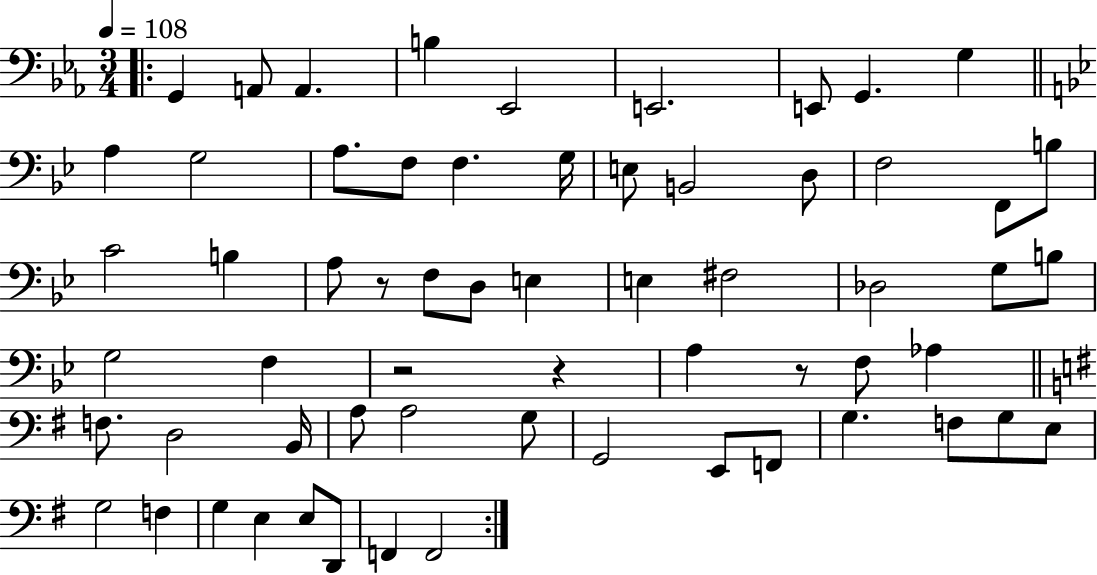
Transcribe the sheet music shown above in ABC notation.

X:1
T:
M:3/4
L:1/8
Q:1/4=108
K:Eb clef=bass
|: G,,2 =A,, =A,,3 | =B,2 E,,4 | =E,,6 | =E,, G,,3 G,2 ||
K:Gm clef=bass
A,2 G,4 | A,3/2 F, F,3 G,/2 | =E, =B,,4 D, | F,4 F,, =B, |
C4 =B,2 | A, z F, D, =E,2 | =E,2 ^F,4 | _D,4 G, =B, |
G,4 F,2 | z4 z2 | A,2 z F, _A,2 ||
K:Em clef=bass
=F,3/2 D,4 B,,/2 | A, A,4 G, | G,,4 E,, =F,, | G,3 =F, G, E, |
G,4 =F,2 | G,2 E,2 E, D,, | =F,,2 =F,,4 :|